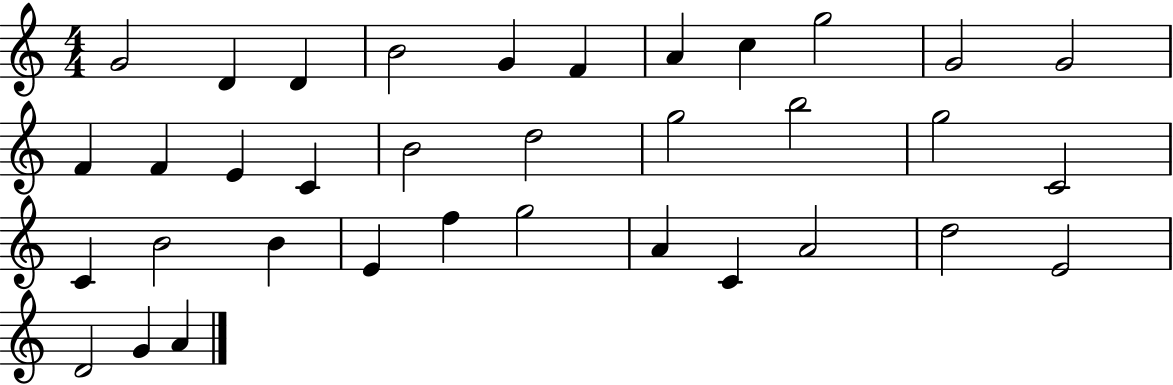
X:1
T:
M:4/4
L:1/8
K:C
G4 D2 D2 | B4 G2 F2 | A2 c2 g4 | G4 G4 |
F2 F2 E2 C2 | B4 d4 | g4 b4 | g4 C4 |
C2 B4 B2 | E2 f2 g4 | A2 C2 A4 | d4 E4 |
D4 G2 A2 |]